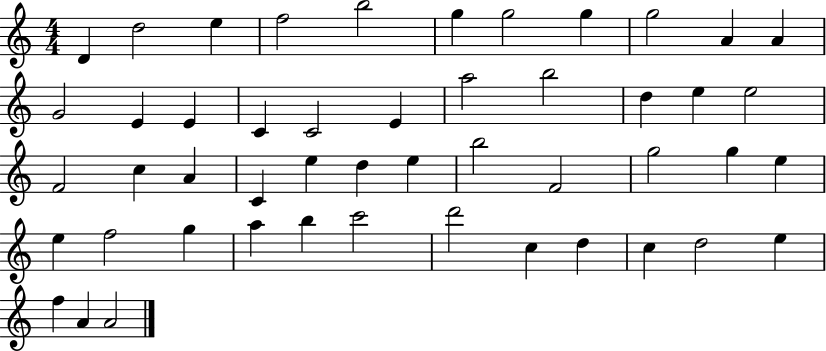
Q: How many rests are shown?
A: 0